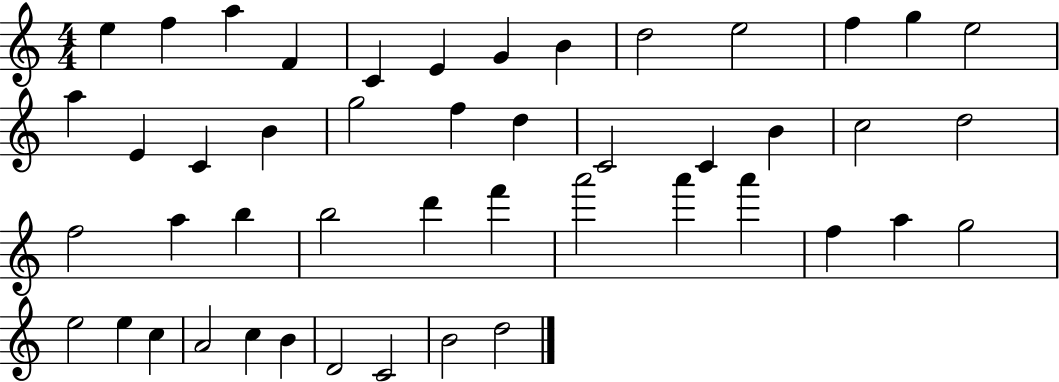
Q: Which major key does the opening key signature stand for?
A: C major